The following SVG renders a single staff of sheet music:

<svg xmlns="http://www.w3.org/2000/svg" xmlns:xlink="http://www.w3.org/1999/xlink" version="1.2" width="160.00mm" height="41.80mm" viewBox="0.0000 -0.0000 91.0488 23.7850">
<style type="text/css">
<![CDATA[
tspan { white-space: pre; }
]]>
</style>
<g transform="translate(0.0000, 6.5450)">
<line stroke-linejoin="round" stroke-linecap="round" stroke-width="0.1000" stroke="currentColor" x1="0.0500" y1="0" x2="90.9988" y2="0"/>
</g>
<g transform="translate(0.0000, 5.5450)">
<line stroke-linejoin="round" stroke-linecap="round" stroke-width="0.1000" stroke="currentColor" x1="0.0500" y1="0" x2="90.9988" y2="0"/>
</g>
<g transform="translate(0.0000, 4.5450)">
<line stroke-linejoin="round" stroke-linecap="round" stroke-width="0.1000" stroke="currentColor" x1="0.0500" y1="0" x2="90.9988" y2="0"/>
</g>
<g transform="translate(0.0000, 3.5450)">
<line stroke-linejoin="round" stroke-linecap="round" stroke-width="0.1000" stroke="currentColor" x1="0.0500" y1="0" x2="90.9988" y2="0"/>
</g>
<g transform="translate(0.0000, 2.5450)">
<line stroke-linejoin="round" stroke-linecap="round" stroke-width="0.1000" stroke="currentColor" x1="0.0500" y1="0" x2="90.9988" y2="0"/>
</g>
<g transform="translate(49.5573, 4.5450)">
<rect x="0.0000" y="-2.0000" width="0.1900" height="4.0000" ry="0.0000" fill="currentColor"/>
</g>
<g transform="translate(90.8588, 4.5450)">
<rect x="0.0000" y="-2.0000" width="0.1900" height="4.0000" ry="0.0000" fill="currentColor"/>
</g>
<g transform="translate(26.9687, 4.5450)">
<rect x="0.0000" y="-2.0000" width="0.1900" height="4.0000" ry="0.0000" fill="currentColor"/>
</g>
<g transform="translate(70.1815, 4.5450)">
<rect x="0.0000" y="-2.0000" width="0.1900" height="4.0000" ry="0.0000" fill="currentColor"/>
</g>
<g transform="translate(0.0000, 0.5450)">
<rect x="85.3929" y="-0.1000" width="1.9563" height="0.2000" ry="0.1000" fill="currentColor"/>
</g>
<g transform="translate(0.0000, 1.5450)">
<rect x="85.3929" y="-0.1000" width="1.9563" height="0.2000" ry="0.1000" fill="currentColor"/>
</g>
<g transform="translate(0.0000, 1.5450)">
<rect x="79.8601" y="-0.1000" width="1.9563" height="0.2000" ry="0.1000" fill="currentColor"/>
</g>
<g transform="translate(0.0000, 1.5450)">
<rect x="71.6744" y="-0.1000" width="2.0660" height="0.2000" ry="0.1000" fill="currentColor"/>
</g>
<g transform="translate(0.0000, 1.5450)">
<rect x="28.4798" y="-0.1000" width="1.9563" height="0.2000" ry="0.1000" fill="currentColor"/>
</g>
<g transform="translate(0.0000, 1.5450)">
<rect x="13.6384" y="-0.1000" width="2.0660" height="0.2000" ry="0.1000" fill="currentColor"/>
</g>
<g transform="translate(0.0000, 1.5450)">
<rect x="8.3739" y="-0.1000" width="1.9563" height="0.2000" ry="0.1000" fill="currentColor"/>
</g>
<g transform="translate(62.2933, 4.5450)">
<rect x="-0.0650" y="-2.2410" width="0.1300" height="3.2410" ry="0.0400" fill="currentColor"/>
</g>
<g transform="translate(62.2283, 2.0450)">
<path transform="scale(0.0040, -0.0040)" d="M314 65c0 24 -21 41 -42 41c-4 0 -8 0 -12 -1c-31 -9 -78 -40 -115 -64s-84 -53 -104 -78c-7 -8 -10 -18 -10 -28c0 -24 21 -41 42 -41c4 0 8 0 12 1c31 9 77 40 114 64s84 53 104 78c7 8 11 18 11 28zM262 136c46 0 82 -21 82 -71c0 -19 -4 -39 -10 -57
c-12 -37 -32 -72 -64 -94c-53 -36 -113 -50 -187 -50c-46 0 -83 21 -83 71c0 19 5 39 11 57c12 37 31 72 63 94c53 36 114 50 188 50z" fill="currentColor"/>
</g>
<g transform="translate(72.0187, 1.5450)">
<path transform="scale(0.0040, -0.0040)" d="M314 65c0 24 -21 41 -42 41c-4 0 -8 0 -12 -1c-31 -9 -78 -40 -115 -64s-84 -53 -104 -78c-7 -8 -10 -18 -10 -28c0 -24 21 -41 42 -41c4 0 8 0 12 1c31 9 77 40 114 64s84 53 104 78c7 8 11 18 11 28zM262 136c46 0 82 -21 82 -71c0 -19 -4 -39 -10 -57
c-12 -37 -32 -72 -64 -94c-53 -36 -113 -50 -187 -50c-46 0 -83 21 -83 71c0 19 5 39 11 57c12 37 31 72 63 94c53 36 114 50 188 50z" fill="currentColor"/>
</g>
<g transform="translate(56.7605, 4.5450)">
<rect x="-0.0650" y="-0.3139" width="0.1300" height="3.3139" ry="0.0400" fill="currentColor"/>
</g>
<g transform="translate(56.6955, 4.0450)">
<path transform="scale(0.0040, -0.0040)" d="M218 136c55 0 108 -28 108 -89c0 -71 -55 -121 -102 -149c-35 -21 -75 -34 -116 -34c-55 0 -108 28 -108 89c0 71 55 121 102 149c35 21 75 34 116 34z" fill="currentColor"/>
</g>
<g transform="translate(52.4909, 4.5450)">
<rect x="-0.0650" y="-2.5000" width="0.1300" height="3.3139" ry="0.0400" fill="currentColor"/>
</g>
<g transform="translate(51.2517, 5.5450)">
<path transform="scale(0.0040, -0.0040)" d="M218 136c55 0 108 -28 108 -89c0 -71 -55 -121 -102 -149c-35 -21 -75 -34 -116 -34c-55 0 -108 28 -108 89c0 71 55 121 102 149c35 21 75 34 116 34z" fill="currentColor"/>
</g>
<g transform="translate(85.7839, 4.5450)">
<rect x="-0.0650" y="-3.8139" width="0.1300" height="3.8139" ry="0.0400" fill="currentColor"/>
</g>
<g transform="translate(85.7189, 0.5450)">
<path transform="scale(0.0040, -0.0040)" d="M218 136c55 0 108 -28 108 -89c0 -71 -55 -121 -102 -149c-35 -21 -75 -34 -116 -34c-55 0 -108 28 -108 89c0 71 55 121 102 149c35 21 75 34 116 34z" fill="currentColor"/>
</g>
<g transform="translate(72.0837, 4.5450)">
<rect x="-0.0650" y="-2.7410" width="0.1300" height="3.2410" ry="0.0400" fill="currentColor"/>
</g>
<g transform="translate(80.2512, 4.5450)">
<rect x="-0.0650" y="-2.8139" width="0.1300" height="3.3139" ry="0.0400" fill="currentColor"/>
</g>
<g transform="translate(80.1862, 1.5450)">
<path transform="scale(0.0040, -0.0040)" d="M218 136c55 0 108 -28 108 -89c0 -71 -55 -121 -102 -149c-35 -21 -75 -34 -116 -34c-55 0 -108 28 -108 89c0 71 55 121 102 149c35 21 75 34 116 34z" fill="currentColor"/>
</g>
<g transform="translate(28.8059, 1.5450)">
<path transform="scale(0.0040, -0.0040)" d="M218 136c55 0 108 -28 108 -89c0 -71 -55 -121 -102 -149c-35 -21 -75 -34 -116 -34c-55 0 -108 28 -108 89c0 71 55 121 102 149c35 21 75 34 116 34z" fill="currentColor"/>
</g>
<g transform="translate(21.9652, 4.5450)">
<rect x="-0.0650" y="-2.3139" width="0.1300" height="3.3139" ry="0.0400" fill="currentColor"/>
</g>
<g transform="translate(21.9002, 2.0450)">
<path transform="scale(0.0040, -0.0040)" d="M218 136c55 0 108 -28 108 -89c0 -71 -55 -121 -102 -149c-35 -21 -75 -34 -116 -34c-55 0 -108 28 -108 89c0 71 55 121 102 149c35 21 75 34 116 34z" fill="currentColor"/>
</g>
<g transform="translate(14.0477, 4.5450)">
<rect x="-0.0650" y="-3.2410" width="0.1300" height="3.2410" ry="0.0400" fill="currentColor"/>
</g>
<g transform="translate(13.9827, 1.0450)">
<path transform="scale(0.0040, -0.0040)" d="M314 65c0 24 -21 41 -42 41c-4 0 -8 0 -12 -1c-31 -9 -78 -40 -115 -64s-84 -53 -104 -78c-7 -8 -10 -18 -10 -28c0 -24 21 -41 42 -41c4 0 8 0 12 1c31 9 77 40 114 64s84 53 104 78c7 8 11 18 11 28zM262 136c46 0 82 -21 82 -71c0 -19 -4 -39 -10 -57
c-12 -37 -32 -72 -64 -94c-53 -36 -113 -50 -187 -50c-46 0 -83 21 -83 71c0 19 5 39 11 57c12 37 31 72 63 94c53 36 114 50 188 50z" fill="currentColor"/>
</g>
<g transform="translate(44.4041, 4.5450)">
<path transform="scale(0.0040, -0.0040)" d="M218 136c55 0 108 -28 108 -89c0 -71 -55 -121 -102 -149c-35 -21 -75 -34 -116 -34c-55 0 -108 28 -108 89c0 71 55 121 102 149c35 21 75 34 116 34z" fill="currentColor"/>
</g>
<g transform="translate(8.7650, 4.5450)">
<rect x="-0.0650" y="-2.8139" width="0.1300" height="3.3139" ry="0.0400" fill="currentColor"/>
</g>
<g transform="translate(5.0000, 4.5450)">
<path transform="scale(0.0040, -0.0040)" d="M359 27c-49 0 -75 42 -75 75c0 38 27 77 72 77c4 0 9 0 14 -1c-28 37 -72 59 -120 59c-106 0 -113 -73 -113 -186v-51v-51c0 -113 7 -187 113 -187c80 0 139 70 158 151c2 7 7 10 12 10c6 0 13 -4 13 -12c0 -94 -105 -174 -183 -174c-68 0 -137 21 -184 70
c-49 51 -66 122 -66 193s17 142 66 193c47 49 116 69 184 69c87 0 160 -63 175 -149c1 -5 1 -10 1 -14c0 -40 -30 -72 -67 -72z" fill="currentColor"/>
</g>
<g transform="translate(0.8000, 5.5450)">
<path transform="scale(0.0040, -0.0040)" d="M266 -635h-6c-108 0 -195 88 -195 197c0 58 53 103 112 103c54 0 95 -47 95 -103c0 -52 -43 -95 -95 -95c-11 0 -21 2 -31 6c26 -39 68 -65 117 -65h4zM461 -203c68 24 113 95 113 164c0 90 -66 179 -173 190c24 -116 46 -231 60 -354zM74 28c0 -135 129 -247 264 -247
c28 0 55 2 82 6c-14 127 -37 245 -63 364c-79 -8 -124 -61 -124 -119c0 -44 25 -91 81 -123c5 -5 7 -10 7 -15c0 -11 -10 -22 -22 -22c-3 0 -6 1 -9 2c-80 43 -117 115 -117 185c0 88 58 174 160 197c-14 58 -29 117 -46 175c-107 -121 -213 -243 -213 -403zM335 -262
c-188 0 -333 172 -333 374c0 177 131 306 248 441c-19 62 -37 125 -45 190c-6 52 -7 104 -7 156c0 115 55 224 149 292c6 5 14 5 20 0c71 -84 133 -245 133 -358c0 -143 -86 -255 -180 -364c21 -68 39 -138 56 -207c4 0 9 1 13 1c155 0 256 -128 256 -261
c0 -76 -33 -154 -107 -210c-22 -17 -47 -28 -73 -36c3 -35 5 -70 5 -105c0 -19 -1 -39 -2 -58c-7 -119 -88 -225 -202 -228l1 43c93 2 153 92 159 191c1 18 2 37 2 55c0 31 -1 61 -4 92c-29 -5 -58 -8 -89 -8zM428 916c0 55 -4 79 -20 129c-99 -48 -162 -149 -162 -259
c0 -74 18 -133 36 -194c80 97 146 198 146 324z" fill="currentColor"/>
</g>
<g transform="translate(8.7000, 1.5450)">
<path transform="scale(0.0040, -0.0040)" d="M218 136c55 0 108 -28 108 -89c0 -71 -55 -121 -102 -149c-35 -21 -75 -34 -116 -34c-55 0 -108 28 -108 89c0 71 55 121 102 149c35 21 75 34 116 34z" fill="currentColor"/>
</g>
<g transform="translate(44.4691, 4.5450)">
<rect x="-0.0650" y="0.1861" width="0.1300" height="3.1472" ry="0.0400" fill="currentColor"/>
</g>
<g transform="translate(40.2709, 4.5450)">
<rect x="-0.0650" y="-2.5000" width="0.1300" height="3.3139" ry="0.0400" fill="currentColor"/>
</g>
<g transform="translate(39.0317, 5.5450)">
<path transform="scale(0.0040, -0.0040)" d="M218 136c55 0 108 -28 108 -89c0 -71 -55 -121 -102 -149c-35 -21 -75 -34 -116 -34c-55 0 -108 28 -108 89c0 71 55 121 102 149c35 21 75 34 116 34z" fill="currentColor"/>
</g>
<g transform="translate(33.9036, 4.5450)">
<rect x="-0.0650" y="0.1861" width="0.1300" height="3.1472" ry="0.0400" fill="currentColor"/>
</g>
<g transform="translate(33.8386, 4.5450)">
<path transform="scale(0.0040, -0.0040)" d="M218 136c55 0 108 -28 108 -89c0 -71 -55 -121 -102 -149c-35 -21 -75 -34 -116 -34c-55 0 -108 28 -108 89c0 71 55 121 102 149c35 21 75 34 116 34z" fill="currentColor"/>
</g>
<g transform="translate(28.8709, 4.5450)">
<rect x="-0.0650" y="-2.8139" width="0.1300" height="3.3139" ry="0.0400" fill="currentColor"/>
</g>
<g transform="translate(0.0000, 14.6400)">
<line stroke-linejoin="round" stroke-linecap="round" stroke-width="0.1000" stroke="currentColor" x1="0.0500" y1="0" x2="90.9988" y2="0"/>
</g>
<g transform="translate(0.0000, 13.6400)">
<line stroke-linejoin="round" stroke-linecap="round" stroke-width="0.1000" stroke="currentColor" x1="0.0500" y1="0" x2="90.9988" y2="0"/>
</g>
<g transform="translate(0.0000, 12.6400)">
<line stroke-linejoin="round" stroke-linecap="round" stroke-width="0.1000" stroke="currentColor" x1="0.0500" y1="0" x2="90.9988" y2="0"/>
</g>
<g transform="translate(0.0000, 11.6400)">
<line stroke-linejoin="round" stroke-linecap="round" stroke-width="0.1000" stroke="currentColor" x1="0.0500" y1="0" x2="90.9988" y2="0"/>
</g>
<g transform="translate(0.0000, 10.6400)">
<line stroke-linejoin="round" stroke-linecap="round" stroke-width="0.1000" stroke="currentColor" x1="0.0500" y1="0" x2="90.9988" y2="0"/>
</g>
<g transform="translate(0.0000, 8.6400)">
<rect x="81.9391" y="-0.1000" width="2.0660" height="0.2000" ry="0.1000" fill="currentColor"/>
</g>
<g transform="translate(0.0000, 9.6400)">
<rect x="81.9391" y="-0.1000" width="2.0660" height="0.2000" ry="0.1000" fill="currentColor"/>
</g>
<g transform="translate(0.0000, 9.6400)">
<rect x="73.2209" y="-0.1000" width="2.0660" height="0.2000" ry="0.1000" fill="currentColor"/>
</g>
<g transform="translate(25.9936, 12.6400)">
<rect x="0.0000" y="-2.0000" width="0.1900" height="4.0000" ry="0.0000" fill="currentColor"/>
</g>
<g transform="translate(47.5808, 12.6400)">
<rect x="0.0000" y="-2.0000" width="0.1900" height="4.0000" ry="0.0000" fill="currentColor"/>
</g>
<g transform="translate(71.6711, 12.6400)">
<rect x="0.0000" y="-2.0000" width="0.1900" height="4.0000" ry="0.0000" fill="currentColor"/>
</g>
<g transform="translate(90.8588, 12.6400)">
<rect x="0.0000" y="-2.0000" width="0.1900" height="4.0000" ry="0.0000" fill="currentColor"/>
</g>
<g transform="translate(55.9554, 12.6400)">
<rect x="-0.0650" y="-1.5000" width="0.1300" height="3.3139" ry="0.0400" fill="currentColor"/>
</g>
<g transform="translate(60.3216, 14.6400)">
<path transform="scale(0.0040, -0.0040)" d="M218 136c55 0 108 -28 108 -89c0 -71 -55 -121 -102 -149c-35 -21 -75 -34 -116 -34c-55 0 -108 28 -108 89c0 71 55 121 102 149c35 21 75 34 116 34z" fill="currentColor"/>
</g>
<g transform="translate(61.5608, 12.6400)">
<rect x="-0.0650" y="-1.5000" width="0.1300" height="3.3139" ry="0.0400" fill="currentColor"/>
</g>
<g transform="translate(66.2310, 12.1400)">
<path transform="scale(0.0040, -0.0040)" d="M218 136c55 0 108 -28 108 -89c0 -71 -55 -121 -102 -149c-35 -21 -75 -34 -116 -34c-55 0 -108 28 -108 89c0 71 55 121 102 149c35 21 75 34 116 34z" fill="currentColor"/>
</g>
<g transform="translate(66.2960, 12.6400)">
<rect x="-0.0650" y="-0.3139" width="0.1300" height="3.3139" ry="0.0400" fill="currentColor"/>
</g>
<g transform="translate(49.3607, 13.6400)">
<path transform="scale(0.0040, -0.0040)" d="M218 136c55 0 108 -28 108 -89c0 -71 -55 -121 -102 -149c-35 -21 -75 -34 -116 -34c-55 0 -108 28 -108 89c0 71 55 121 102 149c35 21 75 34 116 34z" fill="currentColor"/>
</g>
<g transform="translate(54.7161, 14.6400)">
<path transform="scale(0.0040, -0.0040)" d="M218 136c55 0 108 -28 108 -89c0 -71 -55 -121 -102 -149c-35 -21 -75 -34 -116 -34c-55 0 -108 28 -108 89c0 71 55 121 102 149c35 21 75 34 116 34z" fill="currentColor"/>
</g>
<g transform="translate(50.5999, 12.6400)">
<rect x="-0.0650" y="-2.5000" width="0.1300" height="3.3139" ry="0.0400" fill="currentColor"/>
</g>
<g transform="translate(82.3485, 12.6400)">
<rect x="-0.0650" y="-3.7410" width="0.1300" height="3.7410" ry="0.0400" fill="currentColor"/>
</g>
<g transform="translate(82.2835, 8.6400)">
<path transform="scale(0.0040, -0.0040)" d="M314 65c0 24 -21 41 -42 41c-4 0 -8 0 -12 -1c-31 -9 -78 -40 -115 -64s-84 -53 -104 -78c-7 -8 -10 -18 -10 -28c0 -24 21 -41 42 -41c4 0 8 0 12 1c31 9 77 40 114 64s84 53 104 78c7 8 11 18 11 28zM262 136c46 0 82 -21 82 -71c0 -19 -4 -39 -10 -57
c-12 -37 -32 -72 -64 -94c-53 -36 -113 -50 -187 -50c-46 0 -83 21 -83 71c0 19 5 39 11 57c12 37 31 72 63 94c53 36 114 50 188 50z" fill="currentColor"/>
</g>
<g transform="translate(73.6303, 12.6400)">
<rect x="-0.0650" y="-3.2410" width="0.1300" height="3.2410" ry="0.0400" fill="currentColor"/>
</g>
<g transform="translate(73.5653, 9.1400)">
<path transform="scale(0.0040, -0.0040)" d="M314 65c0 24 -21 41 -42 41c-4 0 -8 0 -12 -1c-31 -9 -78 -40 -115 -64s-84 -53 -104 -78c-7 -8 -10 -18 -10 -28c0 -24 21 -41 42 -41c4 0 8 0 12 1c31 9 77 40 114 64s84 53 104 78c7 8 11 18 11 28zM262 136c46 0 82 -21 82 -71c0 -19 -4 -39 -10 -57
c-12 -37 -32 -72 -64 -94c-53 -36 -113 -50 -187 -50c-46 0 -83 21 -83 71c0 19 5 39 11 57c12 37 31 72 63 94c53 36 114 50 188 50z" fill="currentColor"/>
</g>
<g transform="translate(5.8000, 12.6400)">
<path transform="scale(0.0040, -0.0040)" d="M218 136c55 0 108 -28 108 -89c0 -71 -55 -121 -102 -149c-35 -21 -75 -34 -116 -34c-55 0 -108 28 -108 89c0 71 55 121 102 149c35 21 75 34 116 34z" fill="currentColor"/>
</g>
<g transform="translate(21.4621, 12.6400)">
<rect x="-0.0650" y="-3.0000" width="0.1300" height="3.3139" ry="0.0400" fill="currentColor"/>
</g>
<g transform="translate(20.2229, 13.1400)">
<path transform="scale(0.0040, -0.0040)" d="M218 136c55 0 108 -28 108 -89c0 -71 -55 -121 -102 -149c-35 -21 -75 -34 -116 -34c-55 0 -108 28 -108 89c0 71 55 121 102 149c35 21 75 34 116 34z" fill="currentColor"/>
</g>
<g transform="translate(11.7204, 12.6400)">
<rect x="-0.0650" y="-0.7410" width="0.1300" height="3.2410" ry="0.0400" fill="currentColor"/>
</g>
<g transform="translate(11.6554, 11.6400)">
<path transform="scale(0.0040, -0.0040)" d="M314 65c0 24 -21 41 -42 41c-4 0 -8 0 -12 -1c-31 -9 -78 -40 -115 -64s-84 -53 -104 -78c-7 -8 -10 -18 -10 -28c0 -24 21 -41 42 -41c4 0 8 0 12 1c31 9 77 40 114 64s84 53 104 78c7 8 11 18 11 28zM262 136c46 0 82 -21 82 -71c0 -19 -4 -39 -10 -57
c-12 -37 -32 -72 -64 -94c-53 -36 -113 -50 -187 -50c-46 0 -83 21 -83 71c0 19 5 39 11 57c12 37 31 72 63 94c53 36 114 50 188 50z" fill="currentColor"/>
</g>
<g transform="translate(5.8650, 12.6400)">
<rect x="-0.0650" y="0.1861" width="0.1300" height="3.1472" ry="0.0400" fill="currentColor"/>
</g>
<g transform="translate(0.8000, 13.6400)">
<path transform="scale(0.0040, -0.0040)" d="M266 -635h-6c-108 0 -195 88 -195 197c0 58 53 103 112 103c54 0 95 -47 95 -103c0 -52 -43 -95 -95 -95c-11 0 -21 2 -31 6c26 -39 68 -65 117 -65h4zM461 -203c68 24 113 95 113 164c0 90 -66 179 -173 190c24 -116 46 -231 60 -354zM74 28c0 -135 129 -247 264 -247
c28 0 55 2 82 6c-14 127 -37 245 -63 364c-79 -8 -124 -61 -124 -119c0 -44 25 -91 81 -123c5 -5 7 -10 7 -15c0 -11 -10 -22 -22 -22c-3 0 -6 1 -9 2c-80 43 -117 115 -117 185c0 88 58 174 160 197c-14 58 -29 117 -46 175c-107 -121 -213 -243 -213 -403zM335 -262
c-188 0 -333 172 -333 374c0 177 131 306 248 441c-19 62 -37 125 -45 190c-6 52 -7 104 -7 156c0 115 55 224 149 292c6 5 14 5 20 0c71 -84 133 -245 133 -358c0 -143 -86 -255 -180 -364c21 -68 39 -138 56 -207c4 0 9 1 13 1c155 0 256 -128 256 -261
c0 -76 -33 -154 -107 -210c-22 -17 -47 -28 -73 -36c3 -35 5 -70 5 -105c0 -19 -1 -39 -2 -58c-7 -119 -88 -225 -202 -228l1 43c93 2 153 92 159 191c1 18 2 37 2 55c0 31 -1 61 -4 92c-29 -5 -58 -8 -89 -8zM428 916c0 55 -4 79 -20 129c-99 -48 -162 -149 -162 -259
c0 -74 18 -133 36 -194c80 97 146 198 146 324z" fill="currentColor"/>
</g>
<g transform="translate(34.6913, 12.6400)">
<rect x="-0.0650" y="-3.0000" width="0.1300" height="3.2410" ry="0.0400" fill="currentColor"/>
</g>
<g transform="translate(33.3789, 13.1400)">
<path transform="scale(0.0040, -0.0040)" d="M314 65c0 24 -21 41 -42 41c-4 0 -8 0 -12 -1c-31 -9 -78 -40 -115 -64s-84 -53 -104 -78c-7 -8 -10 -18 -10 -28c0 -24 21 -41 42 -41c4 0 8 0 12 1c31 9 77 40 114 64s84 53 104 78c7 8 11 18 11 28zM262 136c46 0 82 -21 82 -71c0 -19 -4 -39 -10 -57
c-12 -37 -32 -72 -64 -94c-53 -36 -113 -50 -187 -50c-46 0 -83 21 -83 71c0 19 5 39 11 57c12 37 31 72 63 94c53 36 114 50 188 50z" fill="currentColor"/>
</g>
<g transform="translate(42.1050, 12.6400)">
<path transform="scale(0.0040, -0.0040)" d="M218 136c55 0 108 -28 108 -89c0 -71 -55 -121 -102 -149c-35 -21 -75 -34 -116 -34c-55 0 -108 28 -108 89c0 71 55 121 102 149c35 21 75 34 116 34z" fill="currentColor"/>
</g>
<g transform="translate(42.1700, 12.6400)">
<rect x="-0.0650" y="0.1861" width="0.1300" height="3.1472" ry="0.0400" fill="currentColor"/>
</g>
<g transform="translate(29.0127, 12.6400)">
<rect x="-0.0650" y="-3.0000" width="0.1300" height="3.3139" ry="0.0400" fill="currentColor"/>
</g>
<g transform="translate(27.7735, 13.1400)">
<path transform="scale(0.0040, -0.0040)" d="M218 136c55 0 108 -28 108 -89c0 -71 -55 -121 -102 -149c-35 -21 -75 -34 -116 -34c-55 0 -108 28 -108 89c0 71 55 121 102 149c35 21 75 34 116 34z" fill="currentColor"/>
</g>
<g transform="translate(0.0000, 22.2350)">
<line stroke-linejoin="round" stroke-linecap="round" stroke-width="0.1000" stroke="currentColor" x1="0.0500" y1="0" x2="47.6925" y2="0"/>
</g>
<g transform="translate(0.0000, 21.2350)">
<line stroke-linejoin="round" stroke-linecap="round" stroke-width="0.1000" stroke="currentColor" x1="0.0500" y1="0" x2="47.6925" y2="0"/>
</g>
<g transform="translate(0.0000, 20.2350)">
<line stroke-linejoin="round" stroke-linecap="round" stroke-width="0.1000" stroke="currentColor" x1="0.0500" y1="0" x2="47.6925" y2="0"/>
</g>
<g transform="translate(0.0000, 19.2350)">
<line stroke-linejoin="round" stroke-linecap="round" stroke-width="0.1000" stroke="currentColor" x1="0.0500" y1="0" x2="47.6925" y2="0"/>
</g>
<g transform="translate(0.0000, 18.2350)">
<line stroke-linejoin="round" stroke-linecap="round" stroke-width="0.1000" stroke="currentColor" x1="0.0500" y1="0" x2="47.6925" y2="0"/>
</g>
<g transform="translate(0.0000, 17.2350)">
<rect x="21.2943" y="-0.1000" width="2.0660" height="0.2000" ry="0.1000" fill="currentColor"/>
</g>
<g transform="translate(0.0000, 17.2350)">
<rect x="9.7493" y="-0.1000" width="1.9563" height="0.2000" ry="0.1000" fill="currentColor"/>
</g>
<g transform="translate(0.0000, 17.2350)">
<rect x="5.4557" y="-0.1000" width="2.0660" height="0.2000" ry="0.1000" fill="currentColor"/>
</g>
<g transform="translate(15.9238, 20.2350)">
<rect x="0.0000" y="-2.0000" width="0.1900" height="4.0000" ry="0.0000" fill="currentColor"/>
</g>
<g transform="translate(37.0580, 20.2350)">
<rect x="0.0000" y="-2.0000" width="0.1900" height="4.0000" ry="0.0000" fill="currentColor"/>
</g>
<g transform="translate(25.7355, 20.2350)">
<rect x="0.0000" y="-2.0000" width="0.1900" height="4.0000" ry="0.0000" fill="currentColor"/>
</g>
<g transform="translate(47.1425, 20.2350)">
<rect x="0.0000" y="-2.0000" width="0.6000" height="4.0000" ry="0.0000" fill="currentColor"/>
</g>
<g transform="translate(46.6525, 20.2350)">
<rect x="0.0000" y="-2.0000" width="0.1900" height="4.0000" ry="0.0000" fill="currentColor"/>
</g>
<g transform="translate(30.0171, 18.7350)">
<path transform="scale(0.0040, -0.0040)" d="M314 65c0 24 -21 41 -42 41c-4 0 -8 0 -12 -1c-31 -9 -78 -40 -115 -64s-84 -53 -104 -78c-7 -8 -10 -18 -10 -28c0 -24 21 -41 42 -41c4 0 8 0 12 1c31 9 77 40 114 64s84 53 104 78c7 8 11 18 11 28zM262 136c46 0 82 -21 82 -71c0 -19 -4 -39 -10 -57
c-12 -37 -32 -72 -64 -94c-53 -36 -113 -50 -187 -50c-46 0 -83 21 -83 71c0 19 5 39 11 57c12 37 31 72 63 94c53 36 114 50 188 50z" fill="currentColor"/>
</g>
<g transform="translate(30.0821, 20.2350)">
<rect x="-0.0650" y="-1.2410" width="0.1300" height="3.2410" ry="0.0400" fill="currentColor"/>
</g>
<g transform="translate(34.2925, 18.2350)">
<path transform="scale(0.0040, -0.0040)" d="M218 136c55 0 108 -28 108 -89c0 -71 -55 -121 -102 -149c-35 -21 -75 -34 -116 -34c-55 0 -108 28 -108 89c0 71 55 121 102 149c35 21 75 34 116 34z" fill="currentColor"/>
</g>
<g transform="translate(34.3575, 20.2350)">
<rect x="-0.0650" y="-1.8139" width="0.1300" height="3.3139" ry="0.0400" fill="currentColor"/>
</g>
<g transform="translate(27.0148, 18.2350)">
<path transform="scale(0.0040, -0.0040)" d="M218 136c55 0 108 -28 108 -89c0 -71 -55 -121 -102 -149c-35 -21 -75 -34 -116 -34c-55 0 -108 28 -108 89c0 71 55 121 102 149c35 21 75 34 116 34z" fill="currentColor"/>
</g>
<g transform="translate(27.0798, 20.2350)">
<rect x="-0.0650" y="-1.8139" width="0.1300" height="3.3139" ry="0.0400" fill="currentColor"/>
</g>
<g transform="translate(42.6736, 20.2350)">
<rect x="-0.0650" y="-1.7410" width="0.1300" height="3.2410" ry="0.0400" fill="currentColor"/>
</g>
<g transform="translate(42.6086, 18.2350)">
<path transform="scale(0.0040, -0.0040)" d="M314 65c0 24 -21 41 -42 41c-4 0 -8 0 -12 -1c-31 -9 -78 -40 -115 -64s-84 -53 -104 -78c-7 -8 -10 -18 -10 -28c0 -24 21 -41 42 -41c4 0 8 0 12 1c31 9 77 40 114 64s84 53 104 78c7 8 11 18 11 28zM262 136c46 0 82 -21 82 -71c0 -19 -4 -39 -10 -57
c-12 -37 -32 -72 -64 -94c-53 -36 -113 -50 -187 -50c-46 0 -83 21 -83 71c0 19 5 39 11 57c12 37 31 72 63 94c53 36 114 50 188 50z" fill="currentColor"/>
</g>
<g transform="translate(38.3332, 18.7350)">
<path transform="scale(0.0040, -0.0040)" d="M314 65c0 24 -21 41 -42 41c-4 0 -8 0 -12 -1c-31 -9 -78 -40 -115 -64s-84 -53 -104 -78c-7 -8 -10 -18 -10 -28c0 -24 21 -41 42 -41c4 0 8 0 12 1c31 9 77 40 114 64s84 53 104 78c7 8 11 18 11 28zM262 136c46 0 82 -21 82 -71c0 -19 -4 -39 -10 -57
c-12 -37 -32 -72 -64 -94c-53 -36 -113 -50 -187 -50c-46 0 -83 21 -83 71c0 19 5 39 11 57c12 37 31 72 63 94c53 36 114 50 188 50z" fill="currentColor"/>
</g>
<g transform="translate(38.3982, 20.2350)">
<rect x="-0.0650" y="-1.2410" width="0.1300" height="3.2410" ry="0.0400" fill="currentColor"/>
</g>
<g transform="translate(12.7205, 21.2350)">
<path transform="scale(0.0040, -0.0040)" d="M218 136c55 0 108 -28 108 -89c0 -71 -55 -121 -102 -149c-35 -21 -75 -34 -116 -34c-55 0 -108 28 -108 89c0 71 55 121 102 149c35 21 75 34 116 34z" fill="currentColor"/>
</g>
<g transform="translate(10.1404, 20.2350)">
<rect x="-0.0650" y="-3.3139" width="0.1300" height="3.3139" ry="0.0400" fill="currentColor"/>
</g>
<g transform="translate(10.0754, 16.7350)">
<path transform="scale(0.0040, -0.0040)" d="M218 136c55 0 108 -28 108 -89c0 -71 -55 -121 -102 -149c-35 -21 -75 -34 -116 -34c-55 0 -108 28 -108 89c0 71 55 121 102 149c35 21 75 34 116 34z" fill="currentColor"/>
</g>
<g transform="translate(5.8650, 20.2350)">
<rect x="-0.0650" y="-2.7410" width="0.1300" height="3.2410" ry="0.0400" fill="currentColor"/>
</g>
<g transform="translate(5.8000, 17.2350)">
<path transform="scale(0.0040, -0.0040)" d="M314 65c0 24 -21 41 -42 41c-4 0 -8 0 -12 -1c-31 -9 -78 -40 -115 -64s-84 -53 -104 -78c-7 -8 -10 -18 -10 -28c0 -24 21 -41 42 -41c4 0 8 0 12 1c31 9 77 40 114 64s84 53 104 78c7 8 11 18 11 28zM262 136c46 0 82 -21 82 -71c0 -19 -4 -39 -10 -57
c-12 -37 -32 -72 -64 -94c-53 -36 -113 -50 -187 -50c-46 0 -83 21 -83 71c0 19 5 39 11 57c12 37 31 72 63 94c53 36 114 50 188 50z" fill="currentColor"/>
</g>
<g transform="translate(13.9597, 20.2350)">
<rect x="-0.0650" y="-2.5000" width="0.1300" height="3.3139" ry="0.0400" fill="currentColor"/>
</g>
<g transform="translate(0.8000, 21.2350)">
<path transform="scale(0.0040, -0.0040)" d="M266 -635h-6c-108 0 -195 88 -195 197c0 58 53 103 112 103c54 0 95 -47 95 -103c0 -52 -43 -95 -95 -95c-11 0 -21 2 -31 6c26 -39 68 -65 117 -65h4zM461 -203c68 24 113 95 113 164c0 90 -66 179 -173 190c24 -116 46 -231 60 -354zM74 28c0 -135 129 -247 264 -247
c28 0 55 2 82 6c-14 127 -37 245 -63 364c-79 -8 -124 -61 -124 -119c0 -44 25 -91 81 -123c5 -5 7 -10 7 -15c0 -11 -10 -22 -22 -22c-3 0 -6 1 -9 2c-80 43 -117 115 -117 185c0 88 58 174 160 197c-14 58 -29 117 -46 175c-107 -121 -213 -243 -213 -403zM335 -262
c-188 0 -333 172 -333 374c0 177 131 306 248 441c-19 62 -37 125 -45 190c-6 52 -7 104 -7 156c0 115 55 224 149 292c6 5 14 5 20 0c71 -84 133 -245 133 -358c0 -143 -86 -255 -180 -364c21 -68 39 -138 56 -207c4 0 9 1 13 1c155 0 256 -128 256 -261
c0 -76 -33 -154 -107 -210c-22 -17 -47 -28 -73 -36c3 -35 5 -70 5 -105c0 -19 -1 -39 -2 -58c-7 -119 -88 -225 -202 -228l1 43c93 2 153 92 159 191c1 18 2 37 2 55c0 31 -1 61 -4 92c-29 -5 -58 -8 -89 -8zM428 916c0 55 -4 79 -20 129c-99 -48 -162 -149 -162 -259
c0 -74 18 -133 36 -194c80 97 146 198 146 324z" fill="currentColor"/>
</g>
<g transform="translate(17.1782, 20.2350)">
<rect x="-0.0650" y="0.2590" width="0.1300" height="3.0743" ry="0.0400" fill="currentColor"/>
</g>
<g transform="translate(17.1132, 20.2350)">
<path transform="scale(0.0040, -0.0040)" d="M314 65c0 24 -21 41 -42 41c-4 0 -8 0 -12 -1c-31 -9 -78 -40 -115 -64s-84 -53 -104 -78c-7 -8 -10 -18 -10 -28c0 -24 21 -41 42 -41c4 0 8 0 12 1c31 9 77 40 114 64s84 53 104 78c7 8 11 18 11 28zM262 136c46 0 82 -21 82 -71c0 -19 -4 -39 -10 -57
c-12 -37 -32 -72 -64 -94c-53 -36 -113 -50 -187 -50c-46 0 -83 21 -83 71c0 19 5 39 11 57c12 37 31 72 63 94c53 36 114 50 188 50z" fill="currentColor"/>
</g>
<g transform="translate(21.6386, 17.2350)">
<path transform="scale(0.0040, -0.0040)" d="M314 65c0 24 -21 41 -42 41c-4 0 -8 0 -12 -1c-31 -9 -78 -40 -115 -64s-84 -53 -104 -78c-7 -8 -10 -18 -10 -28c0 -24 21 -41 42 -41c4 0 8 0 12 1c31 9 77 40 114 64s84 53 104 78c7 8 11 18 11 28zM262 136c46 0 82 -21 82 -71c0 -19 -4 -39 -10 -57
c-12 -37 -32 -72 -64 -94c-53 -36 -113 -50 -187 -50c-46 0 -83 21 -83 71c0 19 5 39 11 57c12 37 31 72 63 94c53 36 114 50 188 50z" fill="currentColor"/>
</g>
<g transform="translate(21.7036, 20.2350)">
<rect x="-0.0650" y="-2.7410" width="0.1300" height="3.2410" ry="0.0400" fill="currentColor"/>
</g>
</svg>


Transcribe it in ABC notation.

X:1
T:
M:C
L:1/8
K:C
a2 b4 g2 | a2 B2 G2 B2 | G2 c2 g4 | a4 a2 c'2 |
B2 d4 A2 | A2 A4 B2 | G2 E2 E2 c2 | b4 c'4 |
a4 b2 G2 | B4 a4 | f2 e4 f2 | e4 f4 |]